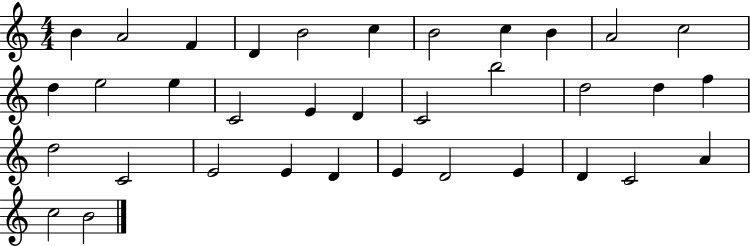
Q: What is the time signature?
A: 4/4